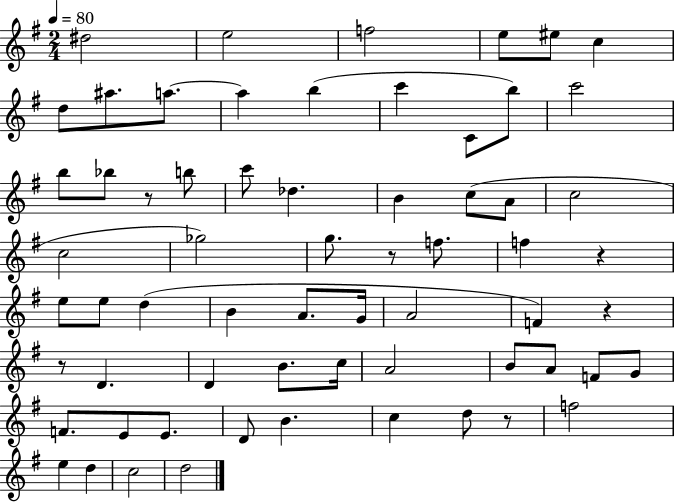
{
  \clef treble
  \numericTimeSignature
  \time 2/4
  \key g \major
  \tempo 4 = 80
  dis''2 | e''2 | f''2 | e''8 eis''8 c''4 | \break d''8 ais''8. a''8.~ | a''4 b''4( | c'''4 c'8 b''8) | c'''2 | \break b''8 bes''8 r8 b''8 | c'''8 des''4. | b'4 c''8( a'8 | c''2 | \break c''2 | ges''2) | g''8. r8 f''8. | f''4 r4 | \break e''8 e''8 d''4( | b'4 a'8. g'16 | a'2 | f'4) r4 | \break r8 d'4. | d'4 b'8. c''16 | a'2 | b'8 a'8 f'8 g'8 | \break f'8. e'8 e'8. | d'8 b'4. | c''4 d''8 r8 | f''2 | \break e''4 d''4 | c''2 | d''2 | \bar "|."
}